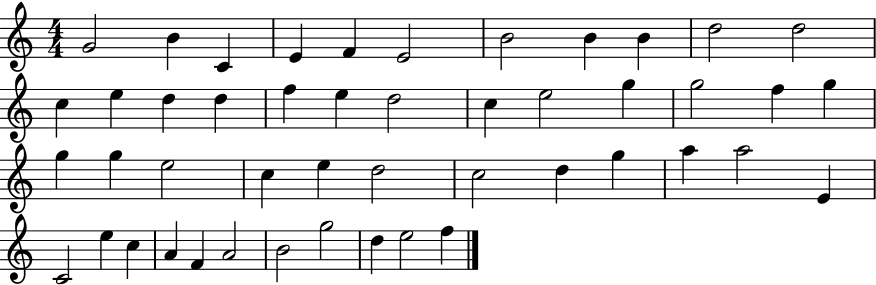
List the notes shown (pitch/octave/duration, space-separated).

G4/h B4/q C4/q E4/q F4/q E4/h B4/h B4/q B4/q D5/h D5/h C5/q E5/q D5/q D5/q F5/q E5/q D5/h C5/q E5/h G5/q G5/h F5/q G5/q G5/q G5/q E5/h C5/q E5/q D5/h C5/h D5/q G5/q A5/q A5/h E4/q C4/h E5/q C5/q A4/q F4/q A4/h B4/h G5/h D5/q E5/h F5/q